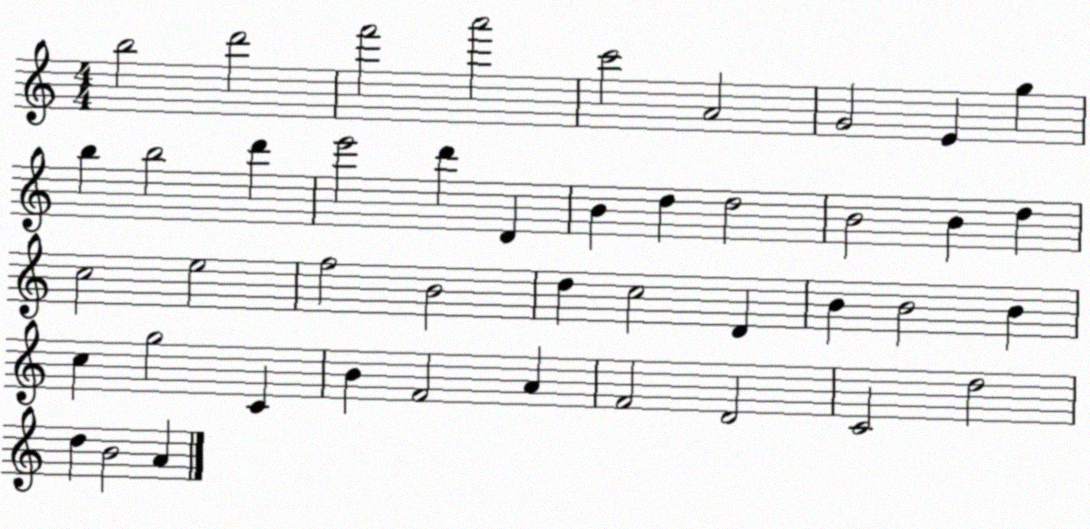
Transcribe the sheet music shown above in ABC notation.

X:1
T:
M:4/4
L:1/8
K:C
b4 d'4 | f'4 a'4 | c'4 A4 | G4 E2 g2 |
b2 b4 d'2 | e'4 d'2 D2 | B2 d2 d4 | B4 B2 d2 |
c4 e4 | f4 B4 | d2 c4 D2 | B2 B4 B2 |
c2 g4 C2 | B2 F4 A2 | F4 D4 | C4 d4 |
d2 B4 A2 |]